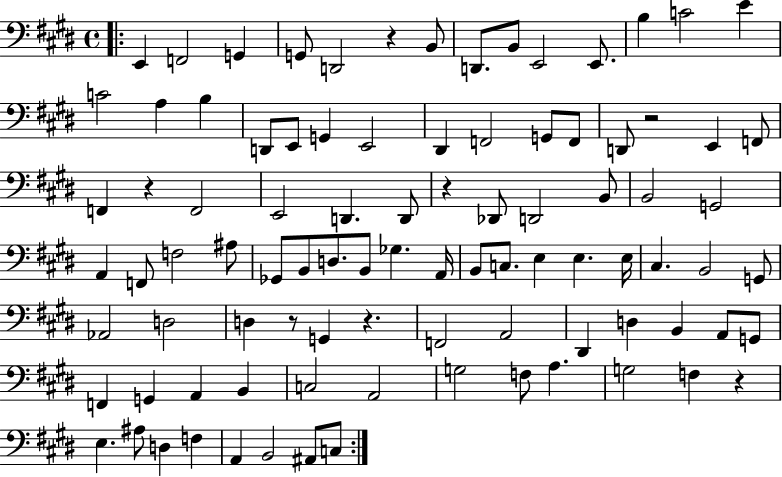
E2/q F2/h G2/q G2/e D2/h R/q B2/e D2/e. B2/e E2/h E2/e. B3/q C4/h E4/q C4/h A3/q B3/q D2/e E2/e G2/q E2/h D#2/q F2/h G2/e F2/e D2/e R/h E2/q F2/e F2/q R/q F2/h E2/h D2/q. D2/e R/q Db2/e D2/h B2/e B2/h G2/h A2/q F2/e F3/h A#3/e Gb2/e B2/e D3/e. B2/e Gb3/q. A2/s B2/e C3/e. E3/q E3/q. E3/s C#3/q. B2/h G2/e Ab2/h D3/h D3/q R/e G2/q R/q. F2/h A2/h D#2/q D3/q B2/q A2/e G2/e F2/q G2/q A2/q B2/q C3/h A2/h G3/h F3/e A3/q. G3/h F3/q R/q E3/q. A#3/e D3/q F3/q A2/q B2/h A#2/e C3/e